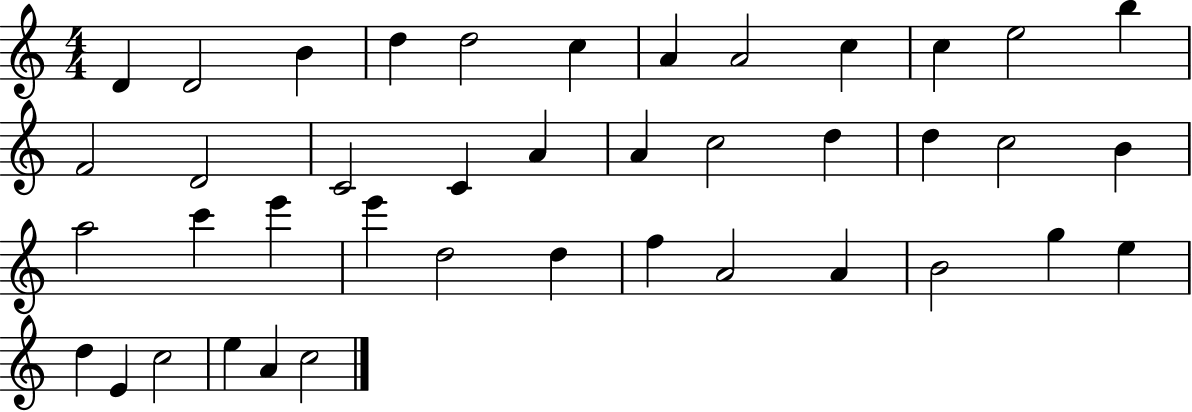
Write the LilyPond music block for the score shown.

{
  \clef treble
  \numericTimeSignature
  \time 4/4
  \key c \major
  d'4 d'2 b'4 | d''4 d''2 c''4 | a'4 a'2 c''4 | c''4 e''2 b''4 | \break f'2 d'2 | c'2 c'4 a'4 | a'4 c''2 d''4 | d''4 c''2 b'4 | \break a''2 c'''4 e'''4 | e'''4 d''2 d''4 | f''4 a'2 a'4 | b'2 g''4 e''4 | \break d''4 e'4 c''2 | e''4 a'4 c''2 | \bar "|."
}